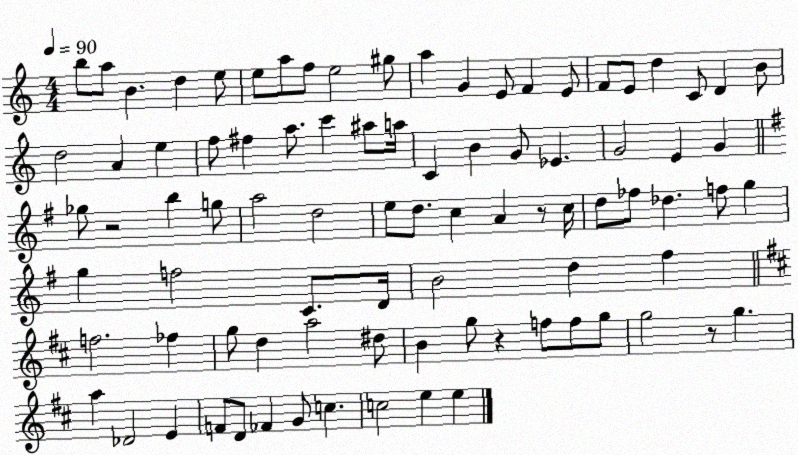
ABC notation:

X:1
T:
M:4/4
L:1/8
Q:1/4=90
K:C
b a B3 d2 e | e a f e4 ^g | a2 G2 E F2 E | F E d2 C D2 B |
d4 A2 e2 | f ^f2 a3/2 c'2 ^a =a/2 | C2 B2 G _E3 | G4 E2 G2 ||
K:Em
_g z4 b2 =g | a4 d4 | e d3/2 c2 A2 z c/2 | d _f _d3 =f g2 |
g2 =f4 C3/2 D/2 | B4 d2 f2 ||
K:Bm
=f6 _f2 | g d2 a4 ^d | B2 g z2 =f =f g | g4 z g3 |
a2 _D4 E2 | =F D _F2 G =c3 | =c4 e2 e2 |]